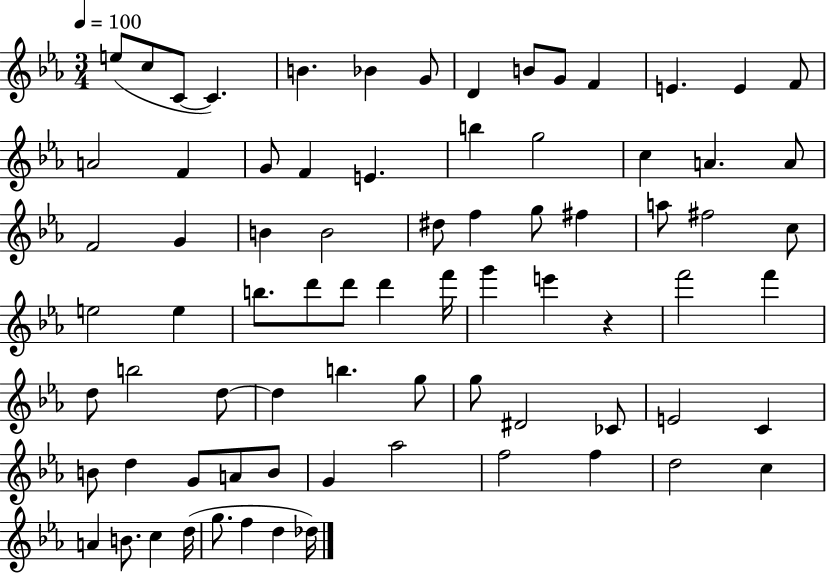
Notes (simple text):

E5/e C5/e C4/e C4/q. B4/q. Bb4/q G4/e D4/q B4/e G4/e F4/q E4/q. E4/q F4/e A4/h F4/q G4/e F4/q E4/q. B5/q G5/h C5/q A4/q. A4/e F4/h G4/q B4/q B4/h D#5/e F5/q G5/e F#5/q A5/e F#5/h C5/e E5/h E5/q B5/e. D6/e D6/e D6/q F6/s G6/q E6/q R/q F6/h F6/q D5/e B5/h D5/e D5/q B5/q. G5/e G5/e D#4/h Cb4/e E4/h C4/q B4/e D5/q G4/e A4/e B4/e G4/q Ab5/h F5/h F5/q D5/h C5/q A4/q B4/e. C5/q D5/s G5/e. F5/q D5/q Db5/s